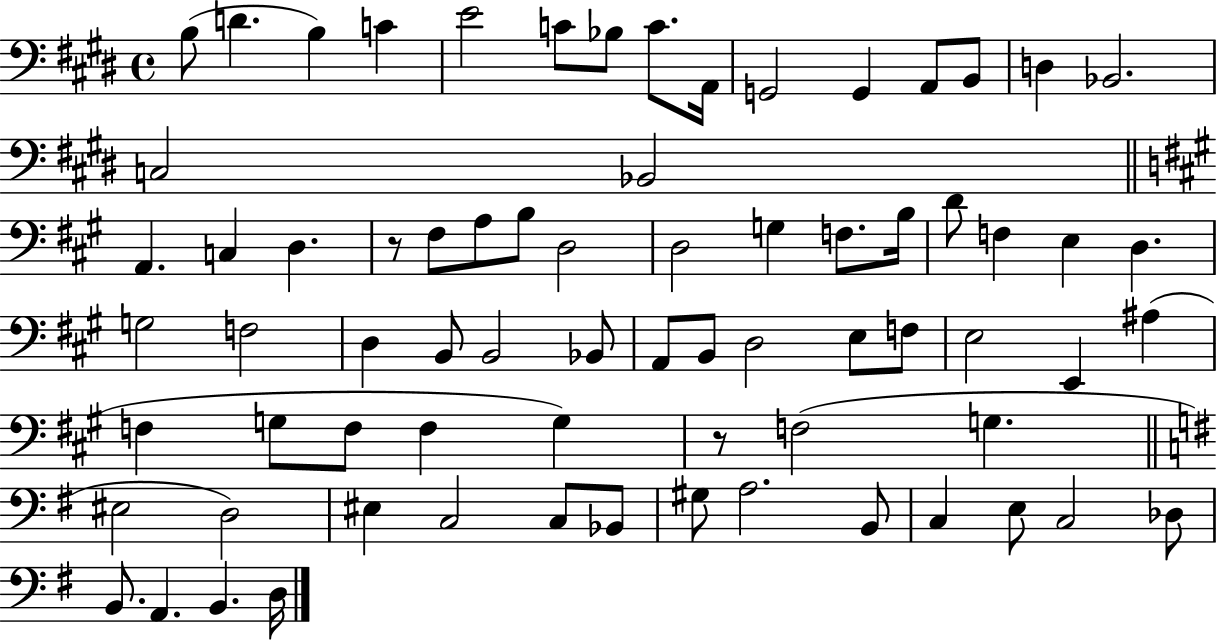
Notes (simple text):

B3/e D4/q. B3/q C4/q E4/h C4/e Bb3/e C4/e. A2/s G2/h G2/q A2/e B2/e D3/q Bb2/h. C3/h Bb2/h A2/q. C3/q D3/q. R/e F#3/e A3/e B3/e D3/h D3/h G3/q F3/e. B3/s D4/e F3/q E3/q D3/q. G3/h F3/h D3/q B2/e B2/h Bb2/e A2/e B2/e D3/h E3/e F3/e E3/h E2/q A#3/q F3/q G3/e F3/e F3/q G3/q R/e F3/h G3/q. E#3/h D3/h E#3/q C3/h C3/e Bb2/e G#3/e A3/h. B2/e C3/q E3/e C3/h Db3/e B2/e. A2/q. B2/q. D3/s